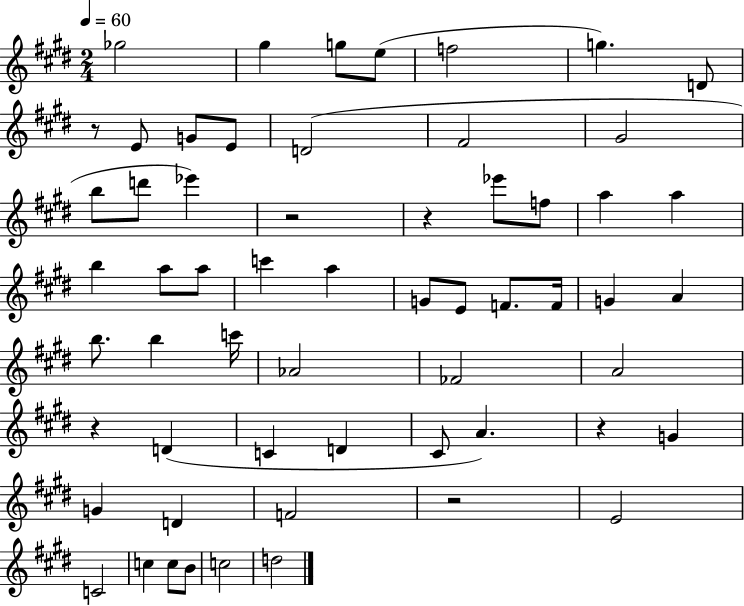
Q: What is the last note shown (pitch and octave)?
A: D5